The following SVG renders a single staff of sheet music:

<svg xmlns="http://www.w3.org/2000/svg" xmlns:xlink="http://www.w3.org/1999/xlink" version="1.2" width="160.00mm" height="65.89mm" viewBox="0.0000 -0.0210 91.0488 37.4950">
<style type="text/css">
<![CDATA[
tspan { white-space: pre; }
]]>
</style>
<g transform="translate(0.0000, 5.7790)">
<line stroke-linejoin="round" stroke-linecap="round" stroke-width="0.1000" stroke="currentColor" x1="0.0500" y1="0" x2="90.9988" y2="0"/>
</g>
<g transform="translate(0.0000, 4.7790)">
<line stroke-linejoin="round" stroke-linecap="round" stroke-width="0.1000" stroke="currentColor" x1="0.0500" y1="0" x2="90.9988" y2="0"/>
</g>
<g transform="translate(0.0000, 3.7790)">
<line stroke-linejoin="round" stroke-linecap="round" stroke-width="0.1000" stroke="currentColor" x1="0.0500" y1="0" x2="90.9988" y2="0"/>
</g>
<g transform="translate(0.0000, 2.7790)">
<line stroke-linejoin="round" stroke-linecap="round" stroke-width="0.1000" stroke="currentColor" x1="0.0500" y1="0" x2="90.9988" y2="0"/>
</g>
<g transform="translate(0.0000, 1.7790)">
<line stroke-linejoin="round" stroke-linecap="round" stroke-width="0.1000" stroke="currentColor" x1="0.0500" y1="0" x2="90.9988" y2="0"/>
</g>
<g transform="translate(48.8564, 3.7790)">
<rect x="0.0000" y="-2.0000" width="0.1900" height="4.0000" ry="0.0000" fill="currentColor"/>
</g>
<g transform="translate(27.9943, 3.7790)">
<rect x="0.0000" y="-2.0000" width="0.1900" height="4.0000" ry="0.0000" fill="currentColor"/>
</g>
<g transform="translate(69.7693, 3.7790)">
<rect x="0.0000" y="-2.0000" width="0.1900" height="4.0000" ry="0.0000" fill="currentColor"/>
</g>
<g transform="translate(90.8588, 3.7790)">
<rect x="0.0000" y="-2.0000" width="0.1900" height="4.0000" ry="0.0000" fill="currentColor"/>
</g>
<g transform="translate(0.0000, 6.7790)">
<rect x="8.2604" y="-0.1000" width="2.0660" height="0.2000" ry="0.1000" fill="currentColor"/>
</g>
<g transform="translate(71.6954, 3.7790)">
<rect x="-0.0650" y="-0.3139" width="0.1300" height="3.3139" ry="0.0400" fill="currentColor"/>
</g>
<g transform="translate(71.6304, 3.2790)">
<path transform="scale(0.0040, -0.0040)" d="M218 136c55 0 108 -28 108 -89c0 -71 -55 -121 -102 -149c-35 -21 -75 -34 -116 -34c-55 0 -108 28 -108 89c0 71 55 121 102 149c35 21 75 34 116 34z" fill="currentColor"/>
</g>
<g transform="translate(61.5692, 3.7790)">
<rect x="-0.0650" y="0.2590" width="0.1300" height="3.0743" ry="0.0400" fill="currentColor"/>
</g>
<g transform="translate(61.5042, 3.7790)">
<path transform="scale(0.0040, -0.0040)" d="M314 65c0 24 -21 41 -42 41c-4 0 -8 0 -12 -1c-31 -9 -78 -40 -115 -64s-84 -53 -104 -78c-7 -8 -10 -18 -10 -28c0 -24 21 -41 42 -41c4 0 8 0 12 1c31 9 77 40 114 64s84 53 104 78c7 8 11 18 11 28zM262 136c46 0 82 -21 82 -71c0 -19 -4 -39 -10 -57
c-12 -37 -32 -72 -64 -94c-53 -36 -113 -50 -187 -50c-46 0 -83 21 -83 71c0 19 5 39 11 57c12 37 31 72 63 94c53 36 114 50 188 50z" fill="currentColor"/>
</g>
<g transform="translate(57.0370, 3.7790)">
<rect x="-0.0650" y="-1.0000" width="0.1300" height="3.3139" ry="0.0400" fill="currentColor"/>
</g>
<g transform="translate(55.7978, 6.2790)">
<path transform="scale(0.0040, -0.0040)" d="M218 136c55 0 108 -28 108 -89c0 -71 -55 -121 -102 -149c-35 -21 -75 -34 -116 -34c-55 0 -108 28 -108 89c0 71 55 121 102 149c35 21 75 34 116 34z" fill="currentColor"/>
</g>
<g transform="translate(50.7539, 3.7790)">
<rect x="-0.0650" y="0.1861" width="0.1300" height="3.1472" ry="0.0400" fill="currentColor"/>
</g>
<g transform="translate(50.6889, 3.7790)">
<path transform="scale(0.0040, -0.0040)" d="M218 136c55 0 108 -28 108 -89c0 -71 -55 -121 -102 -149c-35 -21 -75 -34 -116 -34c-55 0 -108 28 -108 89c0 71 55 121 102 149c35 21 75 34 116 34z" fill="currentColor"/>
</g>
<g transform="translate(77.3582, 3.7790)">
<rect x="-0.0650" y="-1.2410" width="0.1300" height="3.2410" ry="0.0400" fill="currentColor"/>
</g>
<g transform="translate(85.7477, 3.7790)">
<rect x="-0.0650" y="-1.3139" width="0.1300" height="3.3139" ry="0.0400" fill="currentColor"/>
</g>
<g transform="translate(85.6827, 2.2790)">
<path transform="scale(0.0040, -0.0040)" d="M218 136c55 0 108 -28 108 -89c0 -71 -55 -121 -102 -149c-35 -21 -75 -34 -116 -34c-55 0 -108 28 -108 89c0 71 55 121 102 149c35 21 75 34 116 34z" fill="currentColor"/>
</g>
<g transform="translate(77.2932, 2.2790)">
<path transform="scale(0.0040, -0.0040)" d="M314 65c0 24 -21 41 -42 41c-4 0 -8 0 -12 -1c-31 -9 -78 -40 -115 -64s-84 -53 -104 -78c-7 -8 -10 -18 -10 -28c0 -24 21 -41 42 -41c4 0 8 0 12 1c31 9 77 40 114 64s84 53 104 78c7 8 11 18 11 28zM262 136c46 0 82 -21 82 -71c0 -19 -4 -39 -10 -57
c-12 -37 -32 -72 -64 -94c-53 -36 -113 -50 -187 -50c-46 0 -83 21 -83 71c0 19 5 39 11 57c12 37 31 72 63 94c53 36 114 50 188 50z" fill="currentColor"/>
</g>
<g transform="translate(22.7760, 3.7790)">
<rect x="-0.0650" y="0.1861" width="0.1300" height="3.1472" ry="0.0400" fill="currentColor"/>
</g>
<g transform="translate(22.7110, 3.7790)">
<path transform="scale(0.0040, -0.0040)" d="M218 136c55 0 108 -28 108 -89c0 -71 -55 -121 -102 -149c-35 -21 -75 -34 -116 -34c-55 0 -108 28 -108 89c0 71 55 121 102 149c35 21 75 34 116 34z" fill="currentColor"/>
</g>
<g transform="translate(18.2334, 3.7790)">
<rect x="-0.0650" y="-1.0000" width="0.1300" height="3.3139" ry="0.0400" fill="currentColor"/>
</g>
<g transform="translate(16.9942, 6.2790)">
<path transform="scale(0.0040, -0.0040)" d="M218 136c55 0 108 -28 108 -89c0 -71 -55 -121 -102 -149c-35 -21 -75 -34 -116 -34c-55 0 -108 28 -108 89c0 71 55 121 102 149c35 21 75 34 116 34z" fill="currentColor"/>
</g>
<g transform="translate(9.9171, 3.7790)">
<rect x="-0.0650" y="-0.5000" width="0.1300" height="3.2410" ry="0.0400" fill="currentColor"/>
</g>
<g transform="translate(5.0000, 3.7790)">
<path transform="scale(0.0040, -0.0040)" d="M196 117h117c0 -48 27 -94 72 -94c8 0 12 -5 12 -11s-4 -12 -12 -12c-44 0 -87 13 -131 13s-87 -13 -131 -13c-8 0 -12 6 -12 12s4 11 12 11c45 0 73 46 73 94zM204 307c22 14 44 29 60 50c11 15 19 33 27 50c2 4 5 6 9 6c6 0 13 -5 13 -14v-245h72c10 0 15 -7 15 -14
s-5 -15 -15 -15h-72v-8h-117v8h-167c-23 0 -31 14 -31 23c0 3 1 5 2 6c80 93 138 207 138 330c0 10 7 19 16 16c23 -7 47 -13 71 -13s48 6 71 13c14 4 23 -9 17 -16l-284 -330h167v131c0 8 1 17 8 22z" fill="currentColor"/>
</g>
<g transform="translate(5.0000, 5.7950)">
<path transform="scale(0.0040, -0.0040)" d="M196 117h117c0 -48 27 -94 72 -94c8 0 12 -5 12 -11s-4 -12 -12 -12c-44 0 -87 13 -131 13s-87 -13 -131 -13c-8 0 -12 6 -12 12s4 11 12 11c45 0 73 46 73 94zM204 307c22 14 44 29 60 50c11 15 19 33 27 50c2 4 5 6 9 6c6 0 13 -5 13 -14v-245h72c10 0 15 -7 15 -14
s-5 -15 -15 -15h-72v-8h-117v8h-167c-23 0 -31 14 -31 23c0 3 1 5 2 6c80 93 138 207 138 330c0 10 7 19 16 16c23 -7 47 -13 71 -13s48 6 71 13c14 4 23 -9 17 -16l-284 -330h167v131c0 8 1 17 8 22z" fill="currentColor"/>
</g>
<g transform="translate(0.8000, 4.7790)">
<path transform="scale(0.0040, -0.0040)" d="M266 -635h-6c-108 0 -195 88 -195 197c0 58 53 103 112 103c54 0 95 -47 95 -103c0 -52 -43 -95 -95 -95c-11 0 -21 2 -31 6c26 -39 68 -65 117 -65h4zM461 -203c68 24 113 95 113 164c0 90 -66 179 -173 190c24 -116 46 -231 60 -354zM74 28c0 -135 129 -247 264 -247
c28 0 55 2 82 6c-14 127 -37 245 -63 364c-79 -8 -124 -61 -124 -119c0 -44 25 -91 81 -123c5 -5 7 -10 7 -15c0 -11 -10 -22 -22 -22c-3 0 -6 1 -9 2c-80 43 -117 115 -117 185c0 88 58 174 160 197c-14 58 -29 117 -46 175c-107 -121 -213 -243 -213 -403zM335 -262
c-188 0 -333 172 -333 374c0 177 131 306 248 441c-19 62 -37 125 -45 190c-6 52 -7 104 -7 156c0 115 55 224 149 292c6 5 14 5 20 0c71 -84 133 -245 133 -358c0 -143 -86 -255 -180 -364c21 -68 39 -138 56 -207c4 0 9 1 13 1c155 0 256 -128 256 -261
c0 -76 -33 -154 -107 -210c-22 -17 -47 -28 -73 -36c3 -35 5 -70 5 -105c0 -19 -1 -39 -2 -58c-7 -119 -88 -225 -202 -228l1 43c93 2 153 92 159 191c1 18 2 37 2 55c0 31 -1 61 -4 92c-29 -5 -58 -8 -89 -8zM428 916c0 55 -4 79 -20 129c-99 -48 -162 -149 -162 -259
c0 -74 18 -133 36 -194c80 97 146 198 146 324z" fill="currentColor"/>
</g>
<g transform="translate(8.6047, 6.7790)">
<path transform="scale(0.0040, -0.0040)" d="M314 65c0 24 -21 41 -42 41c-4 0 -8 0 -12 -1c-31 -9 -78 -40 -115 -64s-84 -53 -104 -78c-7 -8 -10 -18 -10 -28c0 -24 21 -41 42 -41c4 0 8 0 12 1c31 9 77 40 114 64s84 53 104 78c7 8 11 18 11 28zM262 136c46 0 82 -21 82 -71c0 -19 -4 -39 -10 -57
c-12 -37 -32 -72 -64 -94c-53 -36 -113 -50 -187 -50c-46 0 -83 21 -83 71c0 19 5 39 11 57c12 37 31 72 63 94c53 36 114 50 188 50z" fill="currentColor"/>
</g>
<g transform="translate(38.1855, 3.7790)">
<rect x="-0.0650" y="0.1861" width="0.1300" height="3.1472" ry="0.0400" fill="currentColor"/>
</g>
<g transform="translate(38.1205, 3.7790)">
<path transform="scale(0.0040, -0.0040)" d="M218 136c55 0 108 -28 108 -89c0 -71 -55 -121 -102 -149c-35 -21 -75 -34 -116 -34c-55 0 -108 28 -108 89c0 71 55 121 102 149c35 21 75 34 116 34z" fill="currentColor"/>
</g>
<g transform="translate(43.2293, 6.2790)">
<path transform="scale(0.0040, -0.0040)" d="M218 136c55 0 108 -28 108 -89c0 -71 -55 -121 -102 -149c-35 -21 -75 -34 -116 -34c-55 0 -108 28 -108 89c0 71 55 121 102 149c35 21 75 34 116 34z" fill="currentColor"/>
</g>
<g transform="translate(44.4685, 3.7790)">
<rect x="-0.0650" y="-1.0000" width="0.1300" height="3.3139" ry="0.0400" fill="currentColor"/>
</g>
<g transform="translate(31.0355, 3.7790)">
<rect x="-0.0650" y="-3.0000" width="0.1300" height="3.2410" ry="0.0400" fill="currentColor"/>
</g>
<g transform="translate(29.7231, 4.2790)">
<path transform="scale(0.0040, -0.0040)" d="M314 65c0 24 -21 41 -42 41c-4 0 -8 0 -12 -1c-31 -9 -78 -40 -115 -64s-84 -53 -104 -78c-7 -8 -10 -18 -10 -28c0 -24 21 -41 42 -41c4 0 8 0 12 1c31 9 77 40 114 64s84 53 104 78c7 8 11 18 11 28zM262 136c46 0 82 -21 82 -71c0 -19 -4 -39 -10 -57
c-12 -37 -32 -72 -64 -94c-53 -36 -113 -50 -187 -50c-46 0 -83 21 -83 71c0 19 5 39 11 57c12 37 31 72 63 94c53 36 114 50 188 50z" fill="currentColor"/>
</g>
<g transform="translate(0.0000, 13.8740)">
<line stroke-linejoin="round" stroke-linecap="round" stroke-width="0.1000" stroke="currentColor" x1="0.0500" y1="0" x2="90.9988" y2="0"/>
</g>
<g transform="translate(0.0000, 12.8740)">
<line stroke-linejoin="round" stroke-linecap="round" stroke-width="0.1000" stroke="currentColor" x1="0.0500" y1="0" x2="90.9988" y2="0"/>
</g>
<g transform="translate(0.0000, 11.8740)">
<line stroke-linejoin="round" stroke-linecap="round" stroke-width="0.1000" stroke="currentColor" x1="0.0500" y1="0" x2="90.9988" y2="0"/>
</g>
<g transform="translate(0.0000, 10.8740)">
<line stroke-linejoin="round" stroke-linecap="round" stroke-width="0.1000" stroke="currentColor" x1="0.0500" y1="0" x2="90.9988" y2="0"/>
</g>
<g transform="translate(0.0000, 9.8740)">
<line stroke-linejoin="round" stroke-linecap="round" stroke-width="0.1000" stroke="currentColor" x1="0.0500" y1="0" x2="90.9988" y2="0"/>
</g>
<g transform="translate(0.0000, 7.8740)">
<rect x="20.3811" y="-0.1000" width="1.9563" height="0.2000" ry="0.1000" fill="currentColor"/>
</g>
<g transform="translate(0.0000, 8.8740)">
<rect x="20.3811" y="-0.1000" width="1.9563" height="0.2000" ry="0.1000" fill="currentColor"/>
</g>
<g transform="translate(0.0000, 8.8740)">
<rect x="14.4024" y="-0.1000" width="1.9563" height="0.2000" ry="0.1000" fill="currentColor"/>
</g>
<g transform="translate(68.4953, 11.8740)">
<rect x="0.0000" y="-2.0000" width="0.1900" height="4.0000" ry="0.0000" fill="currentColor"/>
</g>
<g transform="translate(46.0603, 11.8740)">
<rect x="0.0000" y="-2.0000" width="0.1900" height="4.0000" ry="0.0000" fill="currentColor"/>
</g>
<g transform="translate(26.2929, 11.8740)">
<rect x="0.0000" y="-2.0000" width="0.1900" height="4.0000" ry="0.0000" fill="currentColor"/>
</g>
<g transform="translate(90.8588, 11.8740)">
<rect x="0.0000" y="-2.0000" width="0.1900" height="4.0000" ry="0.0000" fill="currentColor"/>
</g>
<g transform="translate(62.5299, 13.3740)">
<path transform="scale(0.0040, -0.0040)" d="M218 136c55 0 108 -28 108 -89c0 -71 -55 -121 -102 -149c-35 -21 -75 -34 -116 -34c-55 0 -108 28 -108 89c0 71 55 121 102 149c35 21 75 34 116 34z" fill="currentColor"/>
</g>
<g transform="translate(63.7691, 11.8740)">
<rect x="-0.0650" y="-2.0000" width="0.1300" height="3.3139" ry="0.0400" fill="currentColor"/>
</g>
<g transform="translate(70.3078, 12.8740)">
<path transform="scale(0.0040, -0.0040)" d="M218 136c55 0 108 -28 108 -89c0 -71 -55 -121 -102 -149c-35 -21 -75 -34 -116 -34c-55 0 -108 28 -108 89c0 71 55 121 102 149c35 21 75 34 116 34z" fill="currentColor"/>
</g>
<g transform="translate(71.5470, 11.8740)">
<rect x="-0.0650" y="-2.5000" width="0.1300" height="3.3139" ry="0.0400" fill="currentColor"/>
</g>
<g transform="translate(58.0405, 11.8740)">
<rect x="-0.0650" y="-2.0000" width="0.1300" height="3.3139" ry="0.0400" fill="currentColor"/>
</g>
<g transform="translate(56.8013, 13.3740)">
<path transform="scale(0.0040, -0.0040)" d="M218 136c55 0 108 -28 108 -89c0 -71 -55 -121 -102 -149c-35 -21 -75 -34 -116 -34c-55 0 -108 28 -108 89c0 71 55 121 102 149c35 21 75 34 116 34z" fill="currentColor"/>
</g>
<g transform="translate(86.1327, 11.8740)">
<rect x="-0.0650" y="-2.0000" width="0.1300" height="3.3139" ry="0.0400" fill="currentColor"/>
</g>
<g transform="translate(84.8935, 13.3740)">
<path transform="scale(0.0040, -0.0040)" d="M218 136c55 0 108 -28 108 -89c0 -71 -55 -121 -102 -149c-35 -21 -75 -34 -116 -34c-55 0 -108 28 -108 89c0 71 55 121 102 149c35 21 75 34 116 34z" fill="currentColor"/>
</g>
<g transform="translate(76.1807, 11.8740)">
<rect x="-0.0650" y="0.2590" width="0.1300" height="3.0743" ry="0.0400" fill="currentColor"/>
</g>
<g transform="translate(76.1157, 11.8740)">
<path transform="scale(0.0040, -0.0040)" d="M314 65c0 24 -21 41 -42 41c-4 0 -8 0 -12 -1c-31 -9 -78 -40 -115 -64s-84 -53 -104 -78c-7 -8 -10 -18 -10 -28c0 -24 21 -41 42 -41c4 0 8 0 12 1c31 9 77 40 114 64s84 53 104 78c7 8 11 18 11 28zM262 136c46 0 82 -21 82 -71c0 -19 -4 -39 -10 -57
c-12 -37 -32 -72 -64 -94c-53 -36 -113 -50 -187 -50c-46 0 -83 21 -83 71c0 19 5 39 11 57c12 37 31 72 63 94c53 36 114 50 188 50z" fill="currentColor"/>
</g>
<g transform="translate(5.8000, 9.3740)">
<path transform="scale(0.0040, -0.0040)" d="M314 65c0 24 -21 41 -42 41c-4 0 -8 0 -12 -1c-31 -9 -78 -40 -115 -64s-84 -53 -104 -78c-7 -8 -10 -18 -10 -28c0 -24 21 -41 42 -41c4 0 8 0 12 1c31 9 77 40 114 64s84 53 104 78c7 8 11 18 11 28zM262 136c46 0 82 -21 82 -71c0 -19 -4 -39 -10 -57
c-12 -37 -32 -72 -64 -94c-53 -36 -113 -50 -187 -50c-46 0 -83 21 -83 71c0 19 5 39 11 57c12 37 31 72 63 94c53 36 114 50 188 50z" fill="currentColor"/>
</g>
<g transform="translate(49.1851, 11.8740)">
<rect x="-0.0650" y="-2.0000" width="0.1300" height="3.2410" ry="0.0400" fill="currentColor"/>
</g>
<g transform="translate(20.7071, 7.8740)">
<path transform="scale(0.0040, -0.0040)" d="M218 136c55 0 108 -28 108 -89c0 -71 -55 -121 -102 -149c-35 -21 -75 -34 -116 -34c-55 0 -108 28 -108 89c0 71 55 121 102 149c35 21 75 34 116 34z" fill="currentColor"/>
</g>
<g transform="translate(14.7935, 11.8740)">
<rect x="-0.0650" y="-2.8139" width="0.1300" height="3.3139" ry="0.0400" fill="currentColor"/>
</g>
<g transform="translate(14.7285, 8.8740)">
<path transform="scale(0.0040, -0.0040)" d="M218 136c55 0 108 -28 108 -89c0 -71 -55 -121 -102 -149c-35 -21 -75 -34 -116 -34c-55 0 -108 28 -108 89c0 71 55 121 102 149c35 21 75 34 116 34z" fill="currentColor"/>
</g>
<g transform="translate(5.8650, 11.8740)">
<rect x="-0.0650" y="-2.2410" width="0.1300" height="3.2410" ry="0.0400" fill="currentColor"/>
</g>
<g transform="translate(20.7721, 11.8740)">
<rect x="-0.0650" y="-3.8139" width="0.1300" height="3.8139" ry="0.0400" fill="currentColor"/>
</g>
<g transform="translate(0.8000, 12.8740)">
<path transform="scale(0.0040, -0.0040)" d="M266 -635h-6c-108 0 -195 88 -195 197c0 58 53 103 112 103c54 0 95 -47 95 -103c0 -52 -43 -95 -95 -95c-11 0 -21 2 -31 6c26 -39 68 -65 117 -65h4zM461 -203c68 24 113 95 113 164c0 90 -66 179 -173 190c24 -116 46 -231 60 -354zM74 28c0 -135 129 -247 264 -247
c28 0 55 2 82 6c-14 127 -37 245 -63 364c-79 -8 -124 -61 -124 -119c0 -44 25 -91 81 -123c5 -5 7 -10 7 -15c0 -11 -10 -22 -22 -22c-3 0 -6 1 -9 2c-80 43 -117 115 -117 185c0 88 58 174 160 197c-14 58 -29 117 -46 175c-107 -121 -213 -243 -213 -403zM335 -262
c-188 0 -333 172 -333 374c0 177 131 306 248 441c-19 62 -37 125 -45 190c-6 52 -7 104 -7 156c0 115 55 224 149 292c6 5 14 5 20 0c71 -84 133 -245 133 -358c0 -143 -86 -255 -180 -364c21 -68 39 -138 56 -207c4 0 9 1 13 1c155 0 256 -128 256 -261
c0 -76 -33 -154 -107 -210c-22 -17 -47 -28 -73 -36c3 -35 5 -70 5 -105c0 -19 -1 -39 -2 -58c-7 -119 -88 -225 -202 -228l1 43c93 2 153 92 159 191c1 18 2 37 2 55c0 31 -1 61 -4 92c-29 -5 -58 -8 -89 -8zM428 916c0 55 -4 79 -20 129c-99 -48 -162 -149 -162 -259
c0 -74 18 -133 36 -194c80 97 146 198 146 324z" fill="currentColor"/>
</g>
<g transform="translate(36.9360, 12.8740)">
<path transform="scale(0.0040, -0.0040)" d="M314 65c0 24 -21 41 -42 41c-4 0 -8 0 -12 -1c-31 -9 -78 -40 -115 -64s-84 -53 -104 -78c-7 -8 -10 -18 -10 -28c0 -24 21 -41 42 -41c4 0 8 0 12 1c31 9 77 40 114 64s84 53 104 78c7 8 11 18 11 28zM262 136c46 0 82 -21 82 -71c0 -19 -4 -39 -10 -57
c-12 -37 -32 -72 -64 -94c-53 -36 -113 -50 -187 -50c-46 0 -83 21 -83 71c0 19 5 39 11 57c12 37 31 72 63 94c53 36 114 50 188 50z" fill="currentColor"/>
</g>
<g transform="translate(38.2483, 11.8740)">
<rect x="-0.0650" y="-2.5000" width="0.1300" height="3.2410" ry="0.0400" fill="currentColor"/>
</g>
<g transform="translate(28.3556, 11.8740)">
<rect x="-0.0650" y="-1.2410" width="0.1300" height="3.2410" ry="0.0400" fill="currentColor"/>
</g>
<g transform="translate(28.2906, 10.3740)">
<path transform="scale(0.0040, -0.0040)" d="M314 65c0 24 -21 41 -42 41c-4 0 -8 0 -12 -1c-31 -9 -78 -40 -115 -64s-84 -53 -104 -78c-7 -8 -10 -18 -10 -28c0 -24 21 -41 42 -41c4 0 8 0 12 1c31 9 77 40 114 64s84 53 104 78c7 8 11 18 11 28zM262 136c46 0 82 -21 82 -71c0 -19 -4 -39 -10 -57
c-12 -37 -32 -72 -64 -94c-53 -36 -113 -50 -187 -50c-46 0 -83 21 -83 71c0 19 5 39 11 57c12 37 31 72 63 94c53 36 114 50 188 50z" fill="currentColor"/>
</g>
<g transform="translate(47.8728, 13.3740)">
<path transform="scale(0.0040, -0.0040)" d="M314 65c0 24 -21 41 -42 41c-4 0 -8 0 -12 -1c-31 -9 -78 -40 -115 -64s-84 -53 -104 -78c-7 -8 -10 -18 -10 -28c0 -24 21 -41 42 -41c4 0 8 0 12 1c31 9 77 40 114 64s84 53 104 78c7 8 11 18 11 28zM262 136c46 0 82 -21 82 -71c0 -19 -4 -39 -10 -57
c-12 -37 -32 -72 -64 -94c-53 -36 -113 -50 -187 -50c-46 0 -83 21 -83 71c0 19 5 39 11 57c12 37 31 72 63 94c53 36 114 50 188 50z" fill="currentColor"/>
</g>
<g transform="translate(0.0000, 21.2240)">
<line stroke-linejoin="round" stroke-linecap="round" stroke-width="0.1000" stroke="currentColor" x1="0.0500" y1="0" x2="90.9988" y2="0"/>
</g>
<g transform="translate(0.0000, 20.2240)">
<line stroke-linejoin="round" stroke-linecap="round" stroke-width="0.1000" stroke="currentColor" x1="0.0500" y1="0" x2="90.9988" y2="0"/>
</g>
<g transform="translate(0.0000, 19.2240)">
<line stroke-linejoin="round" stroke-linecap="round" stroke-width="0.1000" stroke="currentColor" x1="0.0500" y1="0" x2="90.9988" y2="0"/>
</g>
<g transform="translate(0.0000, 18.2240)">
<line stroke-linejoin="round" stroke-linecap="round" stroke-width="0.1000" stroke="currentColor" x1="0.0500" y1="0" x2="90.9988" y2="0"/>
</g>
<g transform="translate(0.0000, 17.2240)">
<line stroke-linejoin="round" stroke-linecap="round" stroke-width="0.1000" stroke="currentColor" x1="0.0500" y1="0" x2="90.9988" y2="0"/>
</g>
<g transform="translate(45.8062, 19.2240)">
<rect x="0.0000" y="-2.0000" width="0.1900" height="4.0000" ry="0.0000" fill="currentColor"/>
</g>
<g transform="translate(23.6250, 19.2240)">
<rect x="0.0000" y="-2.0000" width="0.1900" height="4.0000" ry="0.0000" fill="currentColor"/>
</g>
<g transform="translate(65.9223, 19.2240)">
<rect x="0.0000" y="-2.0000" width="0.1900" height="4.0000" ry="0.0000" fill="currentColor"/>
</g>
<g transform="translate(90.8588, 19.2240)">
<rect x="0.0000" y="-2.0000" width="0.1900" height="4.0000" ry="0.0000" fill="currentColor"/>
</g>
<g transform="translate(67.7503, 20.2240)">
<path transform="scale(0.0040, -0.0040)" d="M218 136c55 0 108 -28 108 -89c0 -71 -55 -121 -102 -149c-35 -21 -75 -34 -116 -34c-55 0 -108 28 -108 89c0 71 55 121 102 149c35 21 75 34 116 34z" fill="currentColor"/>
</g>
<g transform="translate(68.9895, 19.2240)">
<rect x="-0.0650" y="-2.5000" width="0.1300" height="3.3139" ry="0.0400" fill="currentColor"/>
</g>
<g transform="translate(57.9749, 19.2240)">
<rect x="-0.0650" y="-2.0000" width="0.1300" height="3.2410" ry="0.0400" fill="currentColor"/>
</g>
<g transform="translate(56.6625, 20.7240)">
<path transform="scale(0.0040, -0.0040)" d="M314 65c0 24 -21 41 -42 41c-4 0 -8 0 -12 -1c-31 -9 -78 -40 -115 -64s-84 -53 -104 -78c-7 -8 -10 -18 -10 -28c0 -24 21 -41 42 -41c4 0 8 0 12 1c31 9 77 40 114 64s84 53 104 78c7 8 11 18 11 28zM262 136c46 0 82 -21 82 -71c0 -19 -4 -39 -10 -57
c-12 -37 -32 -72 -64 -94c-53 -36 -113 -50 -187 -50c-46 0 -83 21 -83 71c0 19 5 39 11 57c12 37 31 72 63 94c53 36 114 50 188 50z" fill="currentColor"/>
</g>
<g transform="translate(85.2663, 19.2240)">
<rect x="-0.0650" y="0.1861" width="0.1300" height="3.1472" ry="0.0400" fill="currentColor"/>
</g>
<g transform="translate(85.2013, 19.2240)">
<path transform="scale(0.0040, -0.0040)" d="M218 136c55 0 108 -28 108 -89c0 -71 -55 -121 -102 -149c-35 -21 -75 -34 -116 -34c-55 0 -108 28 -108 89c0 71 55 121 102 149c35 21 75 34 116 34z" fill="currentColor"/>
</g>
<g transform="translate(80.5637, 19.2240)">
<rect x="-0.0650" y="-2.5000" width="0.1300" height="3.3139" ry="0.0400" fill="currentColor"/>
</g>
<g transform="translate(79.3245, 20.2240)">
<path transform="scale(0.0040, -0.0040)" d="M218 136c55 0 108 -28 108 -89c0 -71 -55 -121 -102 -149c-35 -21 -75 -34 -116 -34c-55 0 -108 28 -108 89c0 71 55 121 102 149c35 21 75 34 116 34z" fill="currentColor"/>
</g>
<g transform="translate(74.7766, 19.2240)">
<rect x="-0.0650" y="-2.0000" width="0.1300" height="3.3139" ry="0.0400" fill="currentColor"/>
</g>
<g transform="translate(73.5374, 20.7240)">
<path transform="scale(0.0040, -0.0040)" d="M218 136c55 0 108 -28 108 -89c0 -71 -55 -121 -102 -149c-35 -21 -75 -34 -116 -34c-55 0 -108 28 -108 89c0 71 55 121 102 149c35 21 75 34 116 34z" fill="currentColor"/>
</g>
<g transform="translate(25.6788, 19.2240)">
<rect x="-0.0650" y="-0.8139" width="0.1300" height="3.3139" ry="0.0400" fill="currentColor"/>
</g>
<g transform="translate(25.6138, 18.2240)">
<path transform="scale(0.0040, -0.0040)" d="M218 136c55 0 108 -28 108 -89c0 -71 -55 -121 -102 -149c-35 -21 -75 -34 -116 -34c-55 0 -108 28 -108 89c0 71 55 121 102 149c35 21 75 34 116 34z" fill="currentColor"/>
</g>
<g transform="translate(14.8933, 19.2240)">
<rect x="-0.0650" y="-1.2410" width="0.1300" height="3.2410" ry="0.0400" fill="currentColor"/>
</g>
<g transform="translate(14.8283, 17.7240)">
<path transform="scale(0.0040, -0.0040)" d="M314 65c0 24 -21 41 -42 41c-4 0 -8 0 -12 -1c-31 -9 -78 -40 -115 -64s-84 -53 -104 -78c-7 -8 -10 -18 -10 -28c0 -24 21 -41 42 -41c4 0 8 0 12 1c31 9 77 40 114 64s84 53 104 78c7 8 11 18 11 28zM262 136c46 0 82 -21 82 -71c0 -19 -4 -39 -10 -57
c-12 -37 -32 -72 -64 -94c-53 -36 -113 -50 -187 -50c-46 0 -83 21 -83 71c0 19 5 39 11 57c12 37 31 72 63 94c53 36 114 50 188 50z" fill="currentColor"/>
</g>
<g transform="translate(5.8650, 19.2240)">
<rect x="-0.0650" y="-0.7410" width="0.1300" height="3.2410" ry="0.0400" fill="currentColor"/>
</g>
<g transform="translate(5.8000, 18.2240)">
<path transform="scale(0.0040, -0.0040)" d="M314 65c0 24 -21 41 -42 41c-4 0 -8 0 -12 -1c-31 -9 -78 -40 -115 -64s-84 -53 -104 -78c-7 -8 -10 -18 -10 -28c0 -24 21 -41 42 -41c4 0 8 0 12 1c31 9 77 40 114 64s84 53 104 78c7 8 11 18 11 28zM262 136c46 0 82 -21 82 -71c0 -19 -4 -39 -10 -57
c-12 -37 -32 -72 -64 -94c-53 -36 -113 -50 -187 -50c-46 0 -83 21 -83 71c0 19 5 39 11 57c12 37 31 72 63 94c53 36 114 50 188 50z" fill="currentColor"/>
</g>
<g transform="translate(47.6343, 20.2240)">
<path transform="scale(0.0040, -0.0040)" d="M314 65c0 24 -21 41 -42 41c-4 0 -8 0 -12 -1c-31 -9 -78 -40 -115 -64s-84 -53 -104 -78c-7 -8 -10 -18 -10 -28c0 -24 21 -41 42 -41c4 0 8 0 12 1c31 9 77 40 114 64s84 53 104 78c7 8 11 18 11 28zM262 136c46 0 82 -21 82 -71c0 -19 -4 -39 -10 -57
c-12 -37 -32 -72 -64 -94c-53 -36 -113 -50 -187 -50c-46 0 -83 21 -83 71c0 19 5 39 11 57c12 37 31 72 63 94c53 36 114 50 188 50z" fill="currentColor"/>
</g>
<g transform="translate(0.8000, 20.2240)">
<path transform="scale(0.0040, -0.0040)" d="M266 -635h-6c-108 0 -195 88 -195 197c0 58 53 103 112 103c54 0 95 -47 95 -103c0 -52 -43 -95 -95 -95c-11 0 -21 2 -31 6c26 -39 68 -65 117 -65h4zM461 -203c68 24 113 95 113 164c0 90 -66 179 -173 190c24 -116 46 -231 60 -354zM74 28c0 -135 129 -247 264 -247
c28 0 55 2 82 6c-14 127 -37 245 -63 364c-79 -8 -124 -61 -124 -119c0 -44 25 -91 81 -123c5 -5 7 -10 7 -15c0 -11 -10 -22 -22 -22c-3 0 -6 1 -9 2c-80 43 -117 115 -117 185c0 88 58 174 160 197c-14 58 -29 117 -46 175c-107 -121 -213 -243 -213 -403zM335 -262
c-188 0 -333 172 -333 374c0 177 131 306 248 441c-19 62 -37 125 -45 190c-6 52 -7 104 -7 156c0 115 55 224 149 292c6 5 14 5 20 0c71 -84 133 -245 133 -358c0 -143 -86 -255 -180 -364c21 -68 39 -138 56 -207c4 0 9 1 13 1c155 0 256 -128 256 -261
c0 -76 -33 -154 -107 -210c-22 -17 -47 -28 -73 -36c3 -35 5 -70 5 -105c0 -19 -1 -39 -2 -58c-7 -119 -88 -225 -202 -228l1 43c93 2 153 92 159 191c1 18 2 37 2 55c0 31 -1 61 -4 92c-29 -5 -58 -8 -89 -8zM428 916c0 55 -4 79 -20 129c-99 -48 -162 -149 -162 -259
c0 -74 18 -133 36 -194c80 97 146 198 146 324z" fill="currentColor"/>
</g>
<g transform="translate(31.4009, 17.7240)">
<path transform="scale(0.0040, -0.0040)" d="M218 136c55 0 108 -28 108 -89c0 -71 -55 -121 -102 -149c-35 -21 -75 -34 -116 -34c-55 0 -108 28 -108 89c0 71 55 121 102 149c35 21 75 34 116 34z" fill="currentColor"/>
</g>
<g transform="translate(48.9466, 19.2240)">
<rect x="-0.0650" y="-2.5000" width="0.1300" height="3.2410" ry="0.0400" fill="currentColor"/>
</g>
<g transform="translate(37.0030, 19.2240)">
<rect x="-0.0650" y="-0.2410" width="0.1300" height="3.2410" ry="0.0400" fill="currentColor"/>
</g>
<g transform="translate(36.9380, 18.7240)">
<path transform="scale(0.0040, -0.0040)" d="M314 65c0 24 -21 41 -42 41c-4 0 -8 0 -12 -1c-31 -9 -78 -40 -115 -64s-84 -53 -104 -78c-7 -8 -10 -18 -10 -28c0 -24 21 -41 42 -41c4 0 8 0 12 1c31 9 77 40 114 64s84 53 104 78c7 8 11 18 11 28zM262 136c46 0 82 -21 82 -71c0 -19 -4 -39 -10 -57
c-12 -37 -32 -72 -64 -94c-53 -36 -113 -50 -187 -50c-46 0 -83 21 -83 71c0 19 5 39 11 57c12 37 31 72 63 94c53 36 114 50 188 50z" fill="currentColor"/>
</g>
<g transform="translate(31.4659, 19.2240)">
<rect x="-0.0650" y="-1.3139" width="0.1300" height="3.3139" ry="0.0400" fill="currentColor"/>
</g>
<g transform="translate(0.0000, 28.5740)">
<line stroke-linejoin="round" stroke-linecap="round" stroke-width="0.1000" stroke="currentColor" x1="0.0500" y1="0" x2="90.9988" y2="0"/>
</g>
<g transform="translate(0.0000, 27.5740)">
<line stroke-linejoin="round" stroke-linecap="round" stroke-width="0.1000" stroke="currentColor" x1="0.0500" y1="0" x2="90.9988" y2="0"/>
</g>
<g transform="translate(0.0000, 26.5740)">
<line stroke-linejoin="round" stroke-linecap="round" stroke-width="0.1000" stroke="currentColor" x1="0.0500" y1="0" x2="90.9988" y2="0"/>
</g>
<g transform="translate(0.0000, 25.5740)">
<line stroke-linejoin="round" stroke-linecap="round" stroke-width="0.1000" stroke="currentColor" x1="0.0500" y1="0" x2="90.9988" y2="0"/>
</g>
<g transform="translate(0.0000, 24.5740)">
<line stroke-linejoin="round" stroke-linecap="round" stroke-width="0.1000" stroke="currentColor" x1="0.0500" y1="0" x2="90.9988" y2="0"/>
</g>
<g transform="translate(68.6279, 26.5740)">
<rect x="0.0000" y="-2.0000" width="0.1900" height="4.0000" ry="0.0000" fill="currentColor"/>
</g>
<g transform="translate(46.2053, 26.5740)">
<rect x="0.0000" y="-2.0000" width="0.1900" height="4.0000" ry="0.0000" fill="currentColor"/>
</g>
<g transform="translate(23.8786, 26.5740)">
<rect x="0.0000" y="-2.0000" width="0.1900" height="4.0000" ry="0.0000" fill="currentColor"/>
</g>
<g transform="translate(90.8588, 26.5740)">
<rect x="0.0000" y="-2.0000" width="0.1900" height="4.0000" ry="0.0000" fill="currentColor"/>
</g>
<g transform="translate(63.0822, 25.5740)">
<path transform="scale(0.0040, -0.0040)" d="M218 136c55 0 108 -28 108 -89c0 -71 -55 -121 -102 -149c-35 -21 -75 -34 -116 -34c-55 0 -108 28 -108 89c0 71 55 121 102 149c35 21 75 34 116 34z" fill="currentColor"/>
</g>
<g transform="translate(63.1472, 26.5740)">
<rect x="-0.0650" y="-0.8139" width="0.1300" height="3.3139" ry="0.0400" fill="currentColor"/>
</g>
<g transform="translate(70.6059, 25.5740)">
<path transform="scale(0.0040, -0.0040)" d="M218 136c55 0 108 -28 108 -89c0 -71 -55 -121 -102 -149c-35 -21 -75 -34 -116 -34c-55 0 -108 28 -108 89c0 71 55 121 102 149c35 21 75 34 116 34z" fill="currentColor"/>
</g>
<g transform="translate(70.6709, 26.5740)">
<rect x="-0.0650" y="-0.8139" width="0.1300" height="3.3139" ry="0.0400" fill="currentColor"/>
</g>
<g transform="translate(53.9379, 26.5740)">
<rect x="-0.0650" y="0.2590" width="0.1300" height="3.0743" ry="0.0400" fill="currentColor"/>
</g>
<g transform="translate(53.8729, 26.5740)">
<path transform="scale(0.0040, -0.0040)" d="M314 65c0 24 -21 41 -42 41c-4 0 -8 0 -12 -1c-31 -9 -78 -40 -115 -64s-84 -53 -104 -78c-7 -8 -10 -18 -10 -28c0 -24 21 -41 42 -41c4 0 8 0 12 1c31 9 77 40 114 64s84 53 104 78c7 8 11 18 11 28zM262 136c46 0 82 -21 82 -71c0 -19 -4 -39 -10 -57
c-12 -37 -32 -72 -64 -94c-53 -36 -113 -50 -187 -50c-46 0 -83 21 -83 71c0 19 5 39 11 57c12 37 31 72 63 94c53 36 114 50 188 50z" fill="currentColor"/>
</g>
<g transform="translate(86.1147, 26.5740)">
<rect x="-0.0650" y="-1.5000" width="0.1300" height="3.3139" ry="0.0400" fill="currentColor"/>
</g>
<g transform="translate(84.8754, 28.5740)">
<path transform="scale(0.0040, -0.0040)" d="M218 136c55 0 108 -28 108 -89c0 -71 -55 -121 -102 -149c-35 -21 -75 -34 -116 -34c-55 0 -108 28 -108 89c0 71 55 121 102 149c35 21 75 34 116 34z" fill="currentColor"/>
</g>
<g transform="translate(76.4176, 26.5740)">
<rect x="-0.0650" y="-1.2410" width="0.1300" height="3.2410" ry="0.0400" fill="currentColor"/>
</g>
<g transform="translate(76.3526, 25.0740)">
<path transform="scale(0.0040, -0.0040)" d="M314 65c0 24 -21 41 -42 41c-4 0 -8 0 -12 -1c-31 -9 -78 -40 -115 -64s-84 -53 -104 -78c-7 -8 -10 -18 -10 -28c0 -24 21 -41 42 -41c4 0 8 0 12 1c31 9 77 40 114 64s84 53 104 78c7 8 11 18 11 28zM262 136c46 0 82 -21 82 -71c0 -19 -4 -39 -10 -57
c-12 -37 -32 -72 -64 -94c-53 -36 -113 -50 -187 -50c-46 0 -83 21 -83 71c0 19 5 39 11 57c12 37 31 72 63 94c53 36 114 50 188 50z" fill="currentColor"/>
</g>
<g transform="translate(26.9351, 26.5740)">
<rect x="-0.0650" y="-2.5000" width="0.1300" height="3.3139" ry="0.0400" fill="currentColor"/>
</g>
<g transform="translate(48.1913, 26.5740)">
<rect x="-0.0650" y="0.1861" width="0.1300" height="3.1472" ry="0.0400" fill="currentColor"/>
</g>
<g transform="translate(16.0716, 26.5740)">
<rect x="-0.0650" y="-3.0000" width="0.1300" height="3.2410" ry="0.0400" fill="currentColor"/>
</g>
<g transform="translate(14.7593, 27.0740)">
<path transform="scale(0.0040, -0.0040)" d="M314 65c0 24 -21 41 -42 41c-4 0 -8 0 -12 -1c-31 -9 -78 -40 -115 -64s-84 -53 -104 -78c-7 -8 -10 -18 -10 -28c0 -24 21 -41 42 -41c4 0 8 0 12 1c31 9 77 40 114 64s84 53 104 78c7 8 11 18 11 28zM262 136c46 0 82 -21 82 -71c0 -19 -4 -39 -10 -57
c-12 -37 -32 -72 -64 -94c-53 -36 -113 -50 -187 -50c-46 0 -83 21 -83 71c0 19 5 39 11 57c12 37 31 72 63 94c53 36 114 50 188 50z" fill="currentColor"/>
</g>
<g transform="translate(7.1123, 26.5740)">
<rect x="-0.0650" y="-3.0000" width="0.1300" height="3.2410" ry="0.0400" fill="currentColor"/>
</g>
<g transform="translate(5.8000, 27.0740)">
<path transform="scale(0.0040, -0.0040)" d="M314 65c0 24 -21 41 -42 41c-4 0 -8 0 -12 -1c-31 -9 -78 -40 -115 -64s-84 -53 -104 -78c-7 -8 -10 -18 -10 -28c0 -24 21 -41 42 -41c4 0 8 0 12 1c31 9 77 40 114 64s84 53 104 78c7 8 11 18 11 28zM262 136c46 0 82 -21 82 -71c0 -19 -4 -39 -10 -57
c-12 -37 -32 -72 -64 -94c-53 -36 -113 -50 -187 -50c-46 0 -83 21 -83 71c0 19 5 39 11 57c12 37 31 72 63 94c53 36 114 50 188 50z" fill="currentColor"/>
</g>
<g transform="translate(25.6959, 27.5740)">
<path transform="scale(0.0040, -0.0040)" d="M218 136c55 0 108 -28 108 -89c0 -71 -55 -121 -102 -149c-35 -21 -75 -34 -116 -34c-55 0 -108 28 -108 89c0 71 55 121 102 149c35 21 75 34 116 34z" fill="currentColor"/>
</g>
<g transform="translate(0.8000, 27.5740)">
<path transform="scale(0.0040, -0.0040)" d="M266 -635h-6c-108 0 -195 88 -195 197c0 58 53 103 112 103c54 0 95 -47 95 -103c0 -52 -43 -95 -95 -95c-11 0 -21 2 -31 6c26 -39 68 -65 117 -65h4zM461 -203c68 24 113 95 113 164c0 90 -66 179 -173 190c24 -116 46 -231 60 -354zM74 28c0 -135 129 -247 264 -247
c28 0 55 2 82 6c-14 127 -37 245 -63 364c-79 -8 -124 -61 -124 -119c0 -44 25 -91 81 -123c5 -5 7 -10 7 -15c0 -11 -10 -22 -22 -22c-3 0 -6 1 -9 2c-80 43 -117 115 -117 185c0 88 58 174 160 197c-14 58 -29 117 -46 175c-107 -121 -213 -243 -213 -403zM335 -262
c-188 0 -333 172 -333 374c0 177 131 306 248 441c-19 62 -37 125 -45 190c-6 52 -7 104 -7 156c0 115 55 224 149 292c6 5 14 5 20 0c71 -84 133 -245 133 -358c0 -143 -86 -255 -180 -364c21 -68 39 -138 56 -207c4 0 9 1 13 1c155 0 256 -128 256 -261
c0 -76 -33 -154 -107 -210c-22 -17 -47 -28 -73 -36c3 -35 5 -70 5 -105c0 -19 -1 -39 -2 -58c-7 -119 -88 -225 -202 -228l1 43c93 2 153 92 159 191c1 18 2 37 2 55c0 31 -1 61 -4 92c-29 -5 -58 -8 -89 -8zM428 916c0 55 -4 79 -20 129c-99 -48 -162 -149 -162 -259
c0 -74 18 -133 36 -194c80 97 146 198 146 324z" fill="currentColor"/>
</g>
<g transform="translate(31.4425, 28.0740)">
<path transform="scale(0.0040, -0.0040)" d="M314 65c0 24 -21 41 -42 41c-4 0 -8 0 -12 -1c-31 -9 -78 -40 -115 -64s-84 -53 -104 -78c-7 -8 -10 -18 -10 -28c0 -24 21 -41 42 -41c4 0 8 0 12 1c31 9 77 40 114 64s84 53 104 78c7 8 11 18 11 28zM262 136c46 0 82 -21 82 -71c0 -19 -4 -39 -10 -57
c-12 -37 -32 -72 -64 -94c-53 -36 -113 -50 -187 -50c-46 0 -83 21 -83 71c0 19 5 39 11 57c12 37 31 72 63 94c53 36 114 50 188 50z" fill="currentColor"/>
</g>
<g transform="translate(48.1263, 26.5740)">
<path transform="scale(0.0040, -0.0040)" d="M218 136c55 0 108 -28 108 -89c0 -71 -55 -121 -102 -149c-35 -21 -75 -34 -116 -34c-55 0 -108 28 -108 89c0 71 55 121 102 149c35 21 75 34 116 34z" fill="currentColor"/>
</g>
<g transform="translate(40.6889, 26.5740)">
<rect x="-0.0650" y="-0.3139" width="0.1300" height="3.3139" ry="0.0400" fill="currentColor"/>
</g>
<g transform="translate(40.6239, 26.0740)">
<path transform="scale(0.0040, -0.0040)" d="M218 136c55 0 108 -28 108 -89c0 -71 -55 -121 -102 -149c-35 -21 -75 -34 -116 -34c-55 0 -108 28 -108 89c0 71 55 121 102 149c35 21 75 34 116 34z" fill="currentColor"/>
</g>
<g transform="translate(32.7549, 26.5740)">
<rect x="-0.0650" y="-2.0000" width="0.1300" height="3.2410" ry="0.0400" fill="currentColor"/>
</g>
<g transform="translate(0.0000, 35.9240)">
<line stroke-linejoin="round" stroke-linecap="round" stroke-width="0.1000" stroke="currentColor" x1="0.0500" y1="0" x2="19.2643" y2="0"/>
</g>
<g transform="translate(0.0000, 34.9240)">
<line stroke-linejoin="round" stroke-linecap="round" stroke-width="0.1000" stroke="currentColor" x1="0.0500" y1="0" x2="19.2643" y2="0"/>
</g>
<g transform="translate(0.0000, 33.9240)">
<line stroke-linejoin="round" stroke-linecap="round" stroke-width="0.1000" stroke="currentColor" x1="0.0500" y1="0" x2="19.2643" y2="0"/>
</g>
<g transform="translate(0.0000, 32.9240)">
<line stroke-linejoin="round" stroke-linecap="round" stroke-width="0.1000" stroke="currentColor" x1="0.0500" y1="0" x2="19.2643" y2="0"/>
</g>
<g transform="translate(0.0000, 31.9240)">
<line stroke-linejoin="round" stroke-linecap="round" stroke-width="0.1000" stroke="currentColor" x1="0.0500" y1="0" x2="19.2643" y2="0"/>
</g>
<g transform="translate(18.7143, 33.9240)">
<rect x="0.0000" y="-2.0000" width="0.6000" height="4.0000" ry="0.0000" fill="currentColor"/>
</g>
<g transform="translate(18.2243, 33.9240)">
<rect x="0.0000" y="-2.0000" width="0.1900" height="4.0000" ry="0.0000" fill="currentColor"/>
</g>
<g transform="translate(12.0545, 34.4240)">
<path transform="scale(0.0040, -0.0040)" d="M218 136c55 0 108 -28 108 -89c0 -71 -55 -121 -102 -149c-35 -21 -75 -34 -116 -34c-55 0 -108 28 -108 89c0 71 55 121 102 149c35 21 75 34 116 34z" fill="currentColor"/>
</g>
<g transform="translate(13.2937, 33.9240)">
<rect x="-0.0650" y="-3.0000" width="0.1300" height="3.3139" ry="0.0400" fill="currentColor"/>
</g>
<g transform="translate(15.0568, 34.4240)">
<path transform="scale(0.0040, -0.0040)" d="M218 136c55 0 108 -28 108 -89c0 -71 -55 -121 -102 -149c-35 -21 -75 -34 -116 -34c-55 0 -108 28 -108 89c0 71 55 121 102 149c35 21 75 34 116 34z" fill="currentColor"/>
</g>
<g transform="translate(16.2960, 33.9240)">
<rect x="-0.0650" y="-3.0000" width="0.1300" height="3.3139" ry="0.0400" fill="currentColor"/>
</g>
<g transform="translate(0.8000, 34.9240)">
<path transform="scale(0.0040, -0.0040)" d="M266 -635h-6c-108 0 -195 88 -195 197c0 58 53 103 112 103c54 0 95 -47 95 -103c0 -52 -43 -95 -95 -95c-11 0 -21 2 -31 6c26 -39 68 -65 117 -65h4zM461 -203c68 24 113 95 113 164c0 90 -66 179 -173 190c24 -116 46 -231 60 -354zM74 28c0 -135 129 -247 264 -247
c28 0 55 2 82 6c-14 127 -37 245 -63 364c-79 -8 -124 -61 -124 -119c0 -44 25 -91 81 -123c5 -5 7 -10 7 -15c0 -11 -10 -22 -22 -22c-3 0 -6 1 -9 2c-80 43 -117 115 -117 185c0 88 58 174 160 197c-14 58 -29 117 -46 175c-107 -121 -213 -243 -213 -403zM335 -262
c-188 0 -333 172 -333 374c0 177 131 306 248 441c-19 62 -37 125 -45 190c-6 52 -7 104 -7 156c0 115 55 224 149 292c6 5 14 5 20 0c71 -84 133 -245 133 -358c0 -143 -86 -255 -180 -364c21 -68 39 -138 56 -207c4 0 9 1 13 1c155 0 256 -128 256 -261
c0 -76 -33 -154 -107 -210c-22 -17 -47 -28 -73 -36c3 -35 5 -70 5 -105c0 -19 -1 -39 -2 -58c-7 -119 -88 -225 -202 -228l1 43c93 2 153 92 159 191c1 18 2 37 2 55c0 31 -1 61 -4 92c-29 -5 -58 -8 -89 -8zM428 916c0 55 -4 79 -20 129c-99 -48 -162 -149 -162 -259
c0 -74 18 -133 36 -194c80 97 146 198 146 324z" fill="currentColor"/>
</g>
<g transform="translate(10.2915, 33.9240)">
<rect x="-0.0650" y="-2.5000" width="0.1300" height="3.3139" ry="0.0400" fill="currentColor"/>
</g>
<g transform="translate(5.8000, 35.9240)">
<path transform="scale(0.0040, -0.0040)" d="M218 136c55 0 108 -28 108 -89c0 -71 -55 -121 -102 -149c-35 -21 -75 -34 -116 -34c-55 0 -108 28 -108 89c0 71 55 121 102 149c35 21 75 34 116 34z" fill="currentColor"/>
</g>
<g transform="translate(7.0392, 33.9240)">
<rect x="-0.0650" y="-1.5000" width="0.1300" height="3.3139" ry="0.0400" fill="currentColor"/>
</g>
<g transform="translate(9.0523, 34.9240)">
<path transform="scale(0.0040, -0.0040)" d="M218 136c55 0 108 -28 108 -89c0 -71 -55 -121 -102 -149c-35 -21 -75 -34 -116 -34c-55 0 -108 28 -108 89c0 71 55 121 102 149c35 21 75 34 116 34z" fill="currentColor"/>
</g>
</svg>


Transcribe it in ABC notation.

X:1
T:
M:4/4
L:1/8
K:C
C4 D2 B2 | A4 B2 D2 | B2 D2 B4 | c2 e4 e2 |
g4 a2 c'2 | e4 G4 | F4 F2 F2 | G2 B4 F2 |
d4 e4 | d2 e2 c4 | G4 F4 | G2 F2 G2 B2 |
A4 A4 | G2 F4 c2 | B2 B4 d2 | d2 e4 E2 |
E2 G2 A2 A2 |]